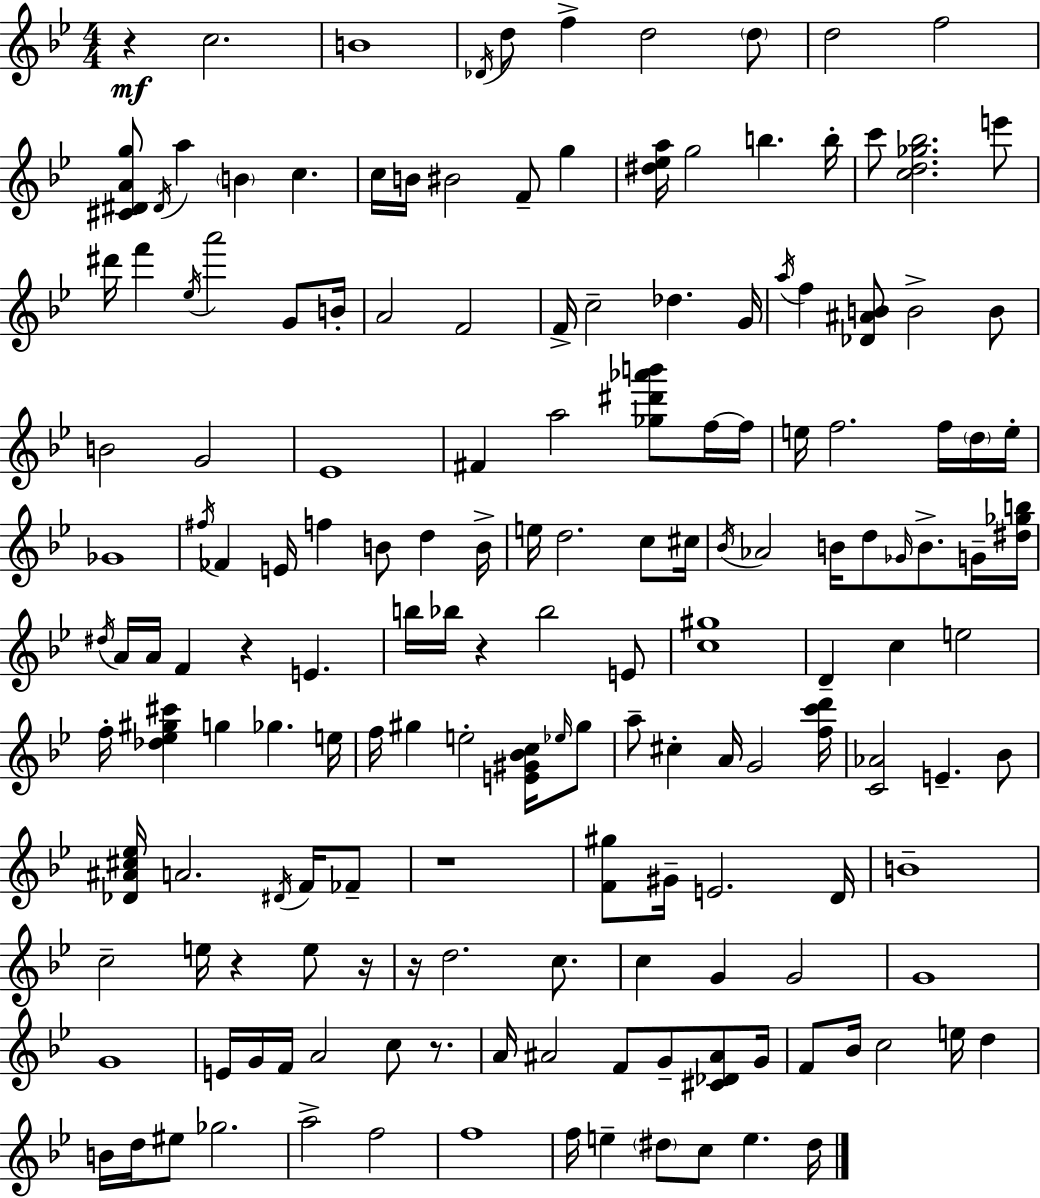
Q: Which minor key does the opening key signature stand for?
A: G minor